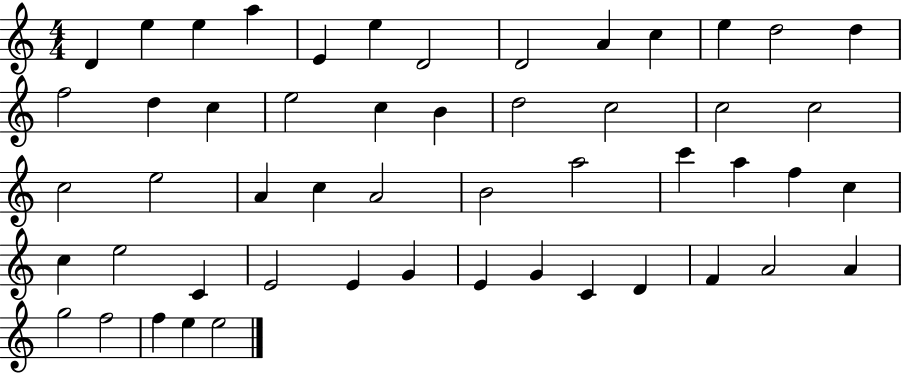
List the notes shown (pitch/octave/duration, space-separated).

D4/q E5/q E5/q A5/q E4/q E5/q D4/h D4/h A4/q C5/q E5/q D5/h D5/q F5/h D5/q C5/q E5/h C5/q B4/q D5/h C5/h C5/h C5/h C5/h E5/h A4/q C5/q A4/h B4/h A5/h C6/q A5/q F5/q C5/q C5/q E5/h C4/q E4/h E4/q G4/q E4/q G4/q C4/q D4/q F4/q A4/h A4/q G5/h F5/h F5/q E5/q E5/h